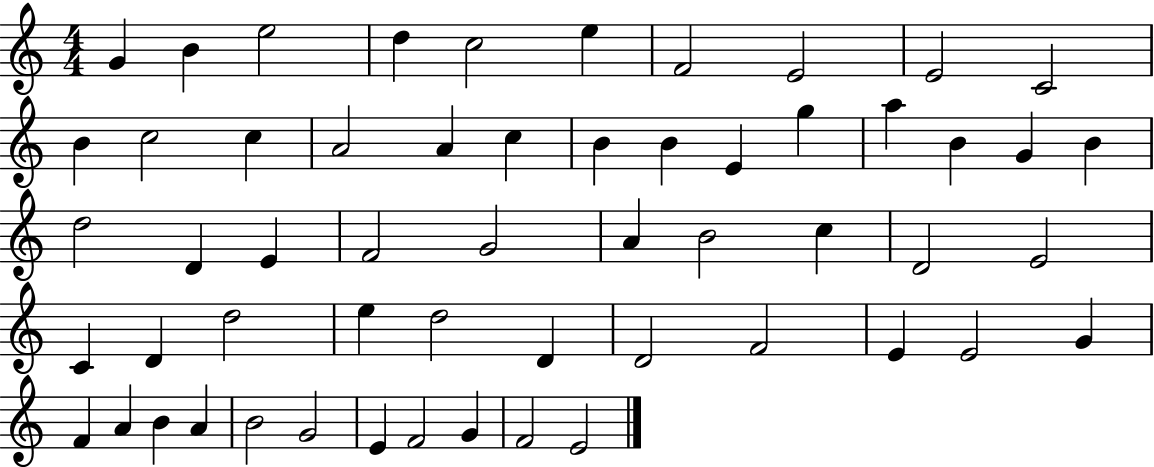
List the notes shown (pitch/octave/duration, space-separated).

G4/q B4/q E5/h D5/q C5/h E5/q F4/h E4/h E4/h C4/h B4/q C5/h C5/q A4/h A4/q C5/q B4/q B4/q E4/q G5/q A5/q B4/q G4/q B4/q D5/h D4/q E4/q F4/h G4/h A4/q B4/h C5/q D4/h E4/h C4/q D4/q D5/h E5/q D5/h D4/q D4/h F4/h E4/q E4/h G4/q F4/q A4/q B4/q A4/q B4/h G4/h E4/q F4/h G4/q F4/h E4/h